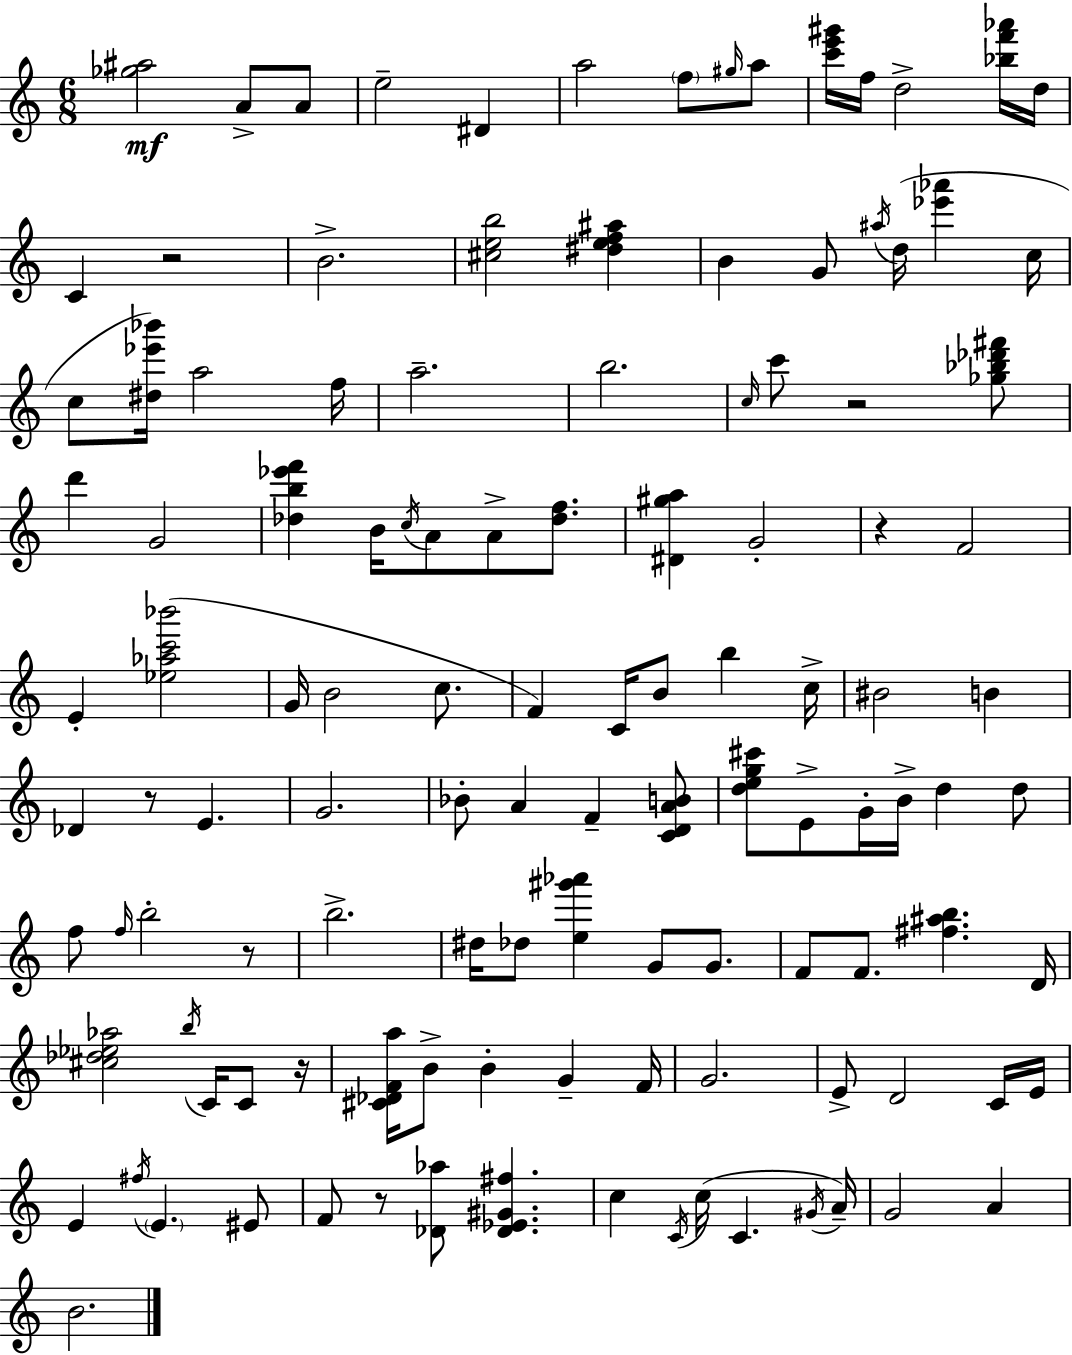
[Gb5,A#5]/h A4/e A4/e E5/h D#4/q A5/h F5/e {G#5/s} A5/e [C6,E6,G#6]/s F5/s D5/h [Bb5,F6,Ab6]/s D5/s C4/q R/h B4/h. [C#5,E5,B5]/h [D#5,E5,F5,A#5]/q B4/q G4/e {A#5/s} D5/s [Eb6,Ab6]/q C5/s C5/e [D#5,Eb6,Bb6]/s A5/h F5/s A5/h. B5/h. {C5/s} C6/e R/h [Gb5,Bb5,Db6,F#6]/e D6/q G4/h [Db5,B5,Eb6,F6]/q B4/s {C5/s} A4/e A4/e [Db5,F5]/e. [D#4,G#5,A5]/q G4/h R/q F4/h E4/q [Eb5,Ab5,C6,Bb6]/h G4/s B4/h C5/e. F4/q C4/s B4/e B5/q C5/s B#4/h B4/q Db4/q R/e E4/q. G4/h. Bb4/e A4/q F4/q [C4,D4,A4,B4]/e [D5,E5,G5,C#6]/e E4/e G4/s B4/s D5/q D5/e F5/e {F5/s} B5/h R/e B5/h. D#5/s Db5/e [E5,G#6,Ab6]/q G4/e G4/e. F4/e F4/e. [F#5,A#5,B5]/q. D4/s [C#5,Db5,Eb5,Ab5]/h {B5/s} C4/s C4/e R/s [C#4,Db4,F4,A5]/s B4/e B4/q G4/q F4/s G4/h. E4/e D4/h C4/s E4/s E4/q {F#5/s} E4/q. E#4/e F4/e R/e [Db4,Ab5]/e [Db4,Eb4,G#4,F#5]/q. C5/q {C4/s} C5/s C4/q. {G#4/s} A4/s G4/h A4/q B4/h.